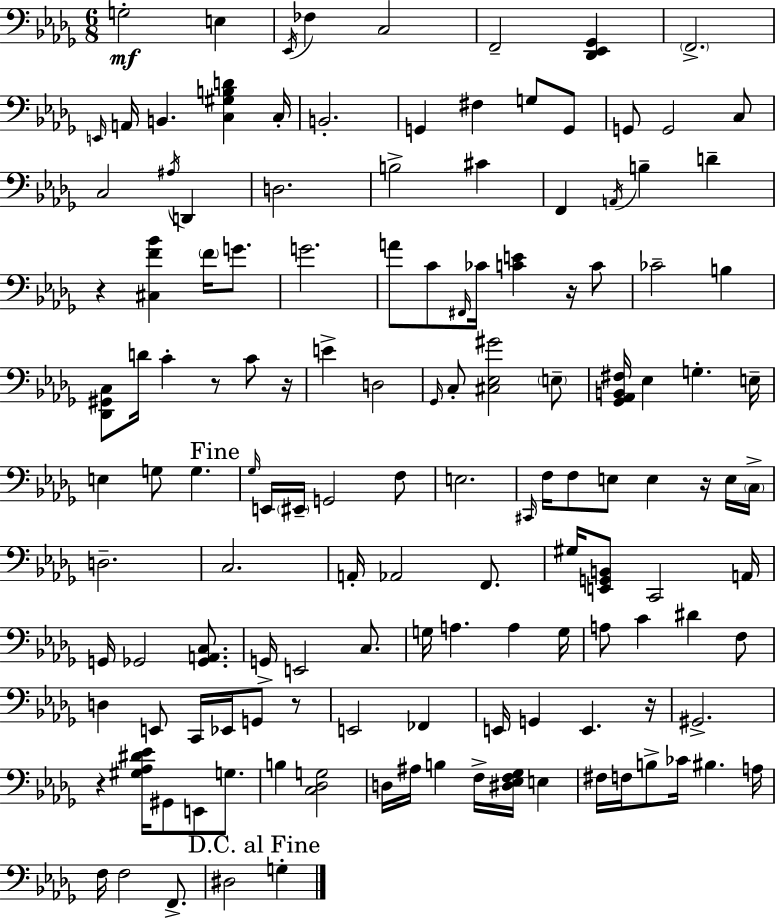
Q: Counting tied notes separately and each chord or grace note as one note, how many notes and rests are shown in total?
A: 138